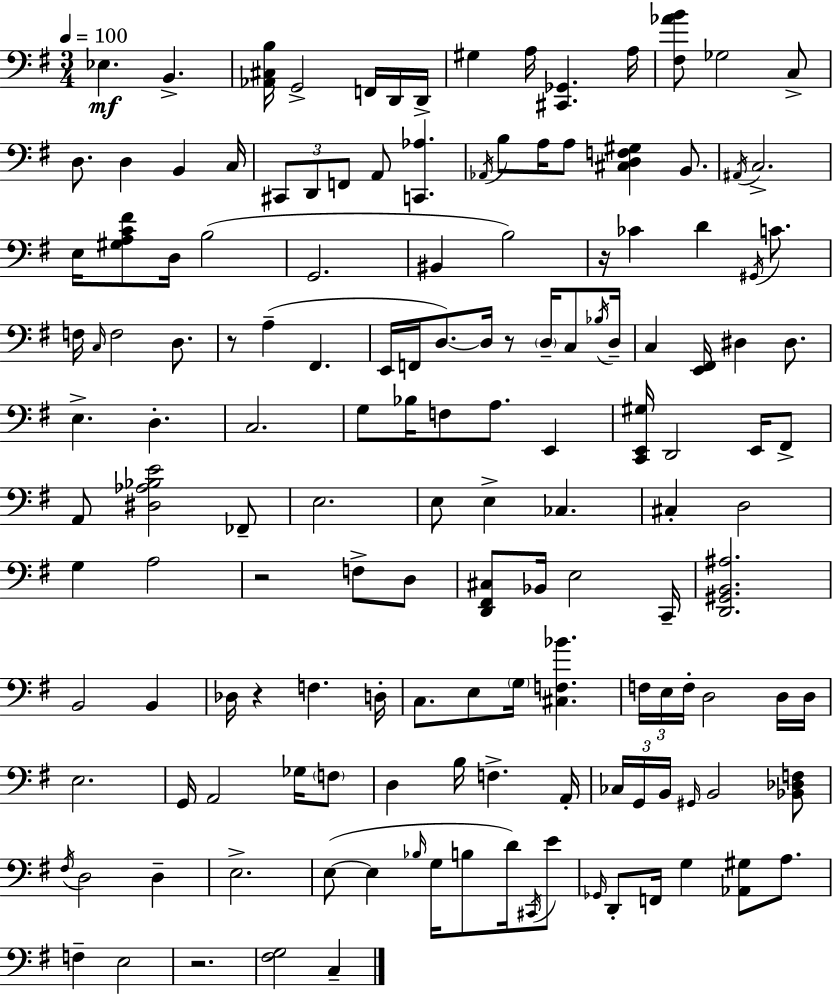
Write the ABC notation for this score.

X:1
T:
M:3/4
L:1/8
Q:1/4=100
K:G clef=bass
!mf!_E,3 !accent!B,,3 | [_A,,^C,B,]/2 !accent!G,,4 =F,,/2 D,,/2 !accent!D,,/2 | ^G,2 A,/2 [^C,,_G,,]3 A,/2 | [F,_AB] _G,4 !accent!C, |
D,3/2 D,2 B,,2 C,/2 | (3^C,, D,, =F,, A,, [=C,,_A,]3 | {/_A,,/2} B, =A,/2 =A, [^C,D,=F,^G,]2 B,,3/2 | {/^A,,/2} !accent!C,6 |
E,/2 [^G,A,CF] D,/2 (B,4 | G,,6 | ^B,,2 =B,4) | z/2 _C2 D2 {/^G,,/2} =C3/2 |
=F,/2 {C,/2} =F,4 D,3/2 | z (!tenuto!A,2 F,,3 | E,,/2 =F,,/2 D,3/2-) D,/2 z !tenuto!D,/2 C, {/_B,/2} !tenuto!D,/2 | C,2 [E,,F,,]/2 ^D,2 ^D,3/2 |
!accent!E,3 .D,3 | C,6 | G, _B,/2 =F, A,3/2 E,,2 | [C,,E,,^G,]/2 D,,4 E,,/2 !accent!F,, |
A,, [^D,_A,_B,E]4 !tenuto!_F,, | E,6 | E, !accent!E,2 _C,3 | .^C,2 D,4 |
G,2 A,4 | z4 !accent!=F, D, | [D,,F,,^C,] _B,,/2 E,4 !tenuto!=C,,/2 | [D,,^G,,B,,^A,]6 |
B,,4 B,,2 | _D,/2 z2 =F,3 .=D,/2 | C,3/2 E, G,/2 [^C,=F,_B]3 | (3=F,/2 E,/2 .=F,/2 D,4 D,/2 D,/2 |
E,6 | G,,/2 A,,4 _G,/2 =F, | D,2 B,/2 !accent!=F,3 .A,,/2 | (3_C,/2 G,,/2 B,,/2 {^G,,/2} B,,4 [_B,,_D,=F,] |
{/F,/2} D,4 !tenuto!D,2 | !accent!E,6 | (E,- E,2 {_B,/2} G,/2 =B, D/2) {/^C,,/2} E | {_G,,/2} .D,, =F,,/2 =G,2 [_A,,^G,] =A,3/2 |
!tenuto!=F,2 E,4 | z6 | [F,G,]4 !tenuto!C,2 |]